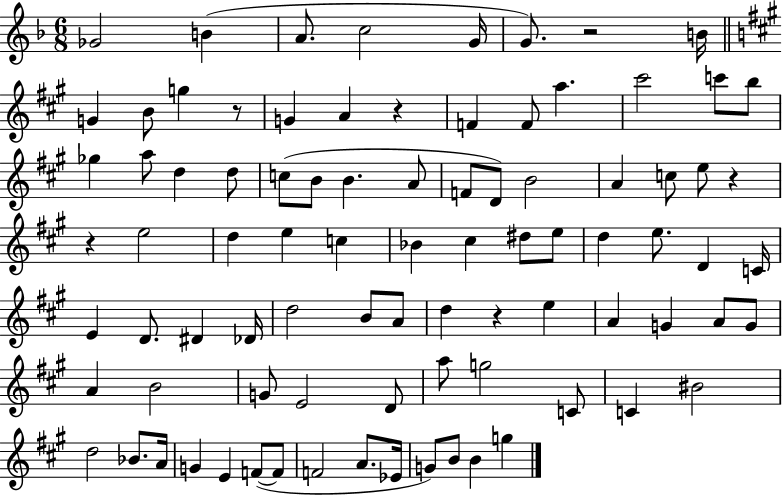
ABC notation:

X:1
T:
M:6/8
L:1/8
K:F
_G4 (=B2 | A3/2 c4 G/2 | G3/2) z4 =B/2 ||
K:A
=G2 B =g2 z | =G2 A2 z2 | =F2 =F a3 | c'4 =c' b |
_g2 a d2 d | (=c B B3 A | =F D) B4 | A2 =c e z2 |
z2 e4 | d2 e2 =c2 | _B2 c2 ^d e | d2 e3/2 D2 =C/2 |
E2 D3/2 ^D2 _D/2 | d4 B A | d2 z2 e2 | A2 =G2 A =G |
A2 B4 | =G E4 D | a =g4 =C | =C2 ^B4 |
d4 _B3/2 A/2 | =G2 E2 (=F- =F | =F4 A3/2 _E/2 | =G) B B2 =g2 |]